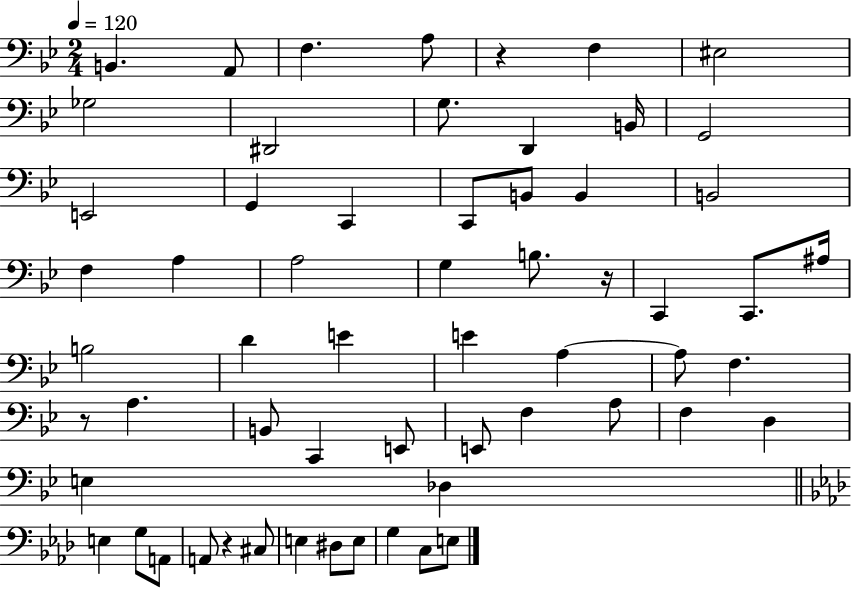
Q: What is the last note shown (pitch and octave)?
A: E3